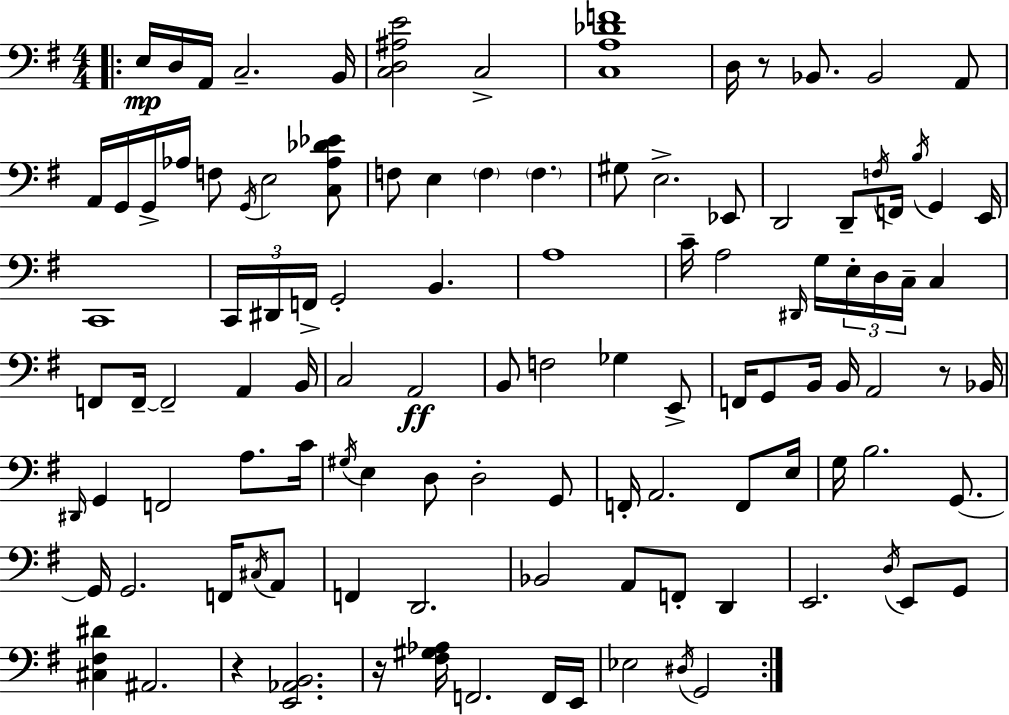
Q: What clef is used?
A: bass